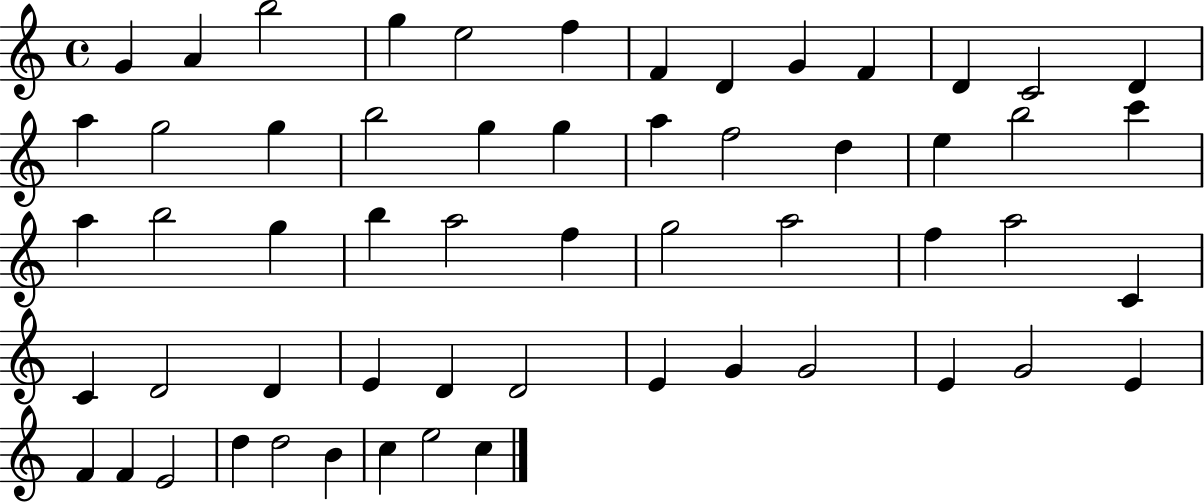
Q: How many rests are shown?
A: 0